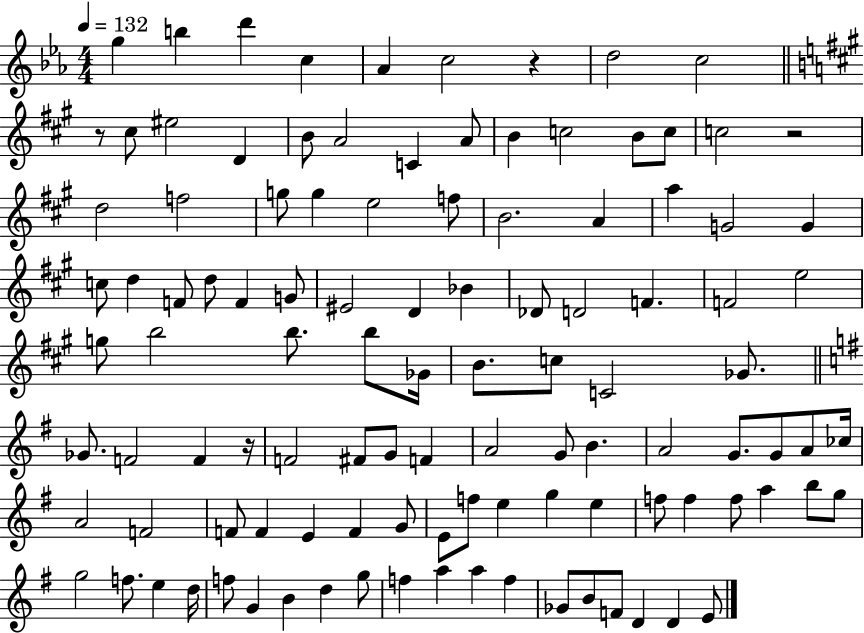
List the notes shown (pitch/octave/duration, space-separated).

G5/q B5/q D6/q C5/q Ab4/q C5/h R/q D5/h C5/h R/e C#5/e E#5/h D4/q B4/e A4/h C4/q A4/e B4/q C5/h B4/e C5/e C5/h R/h D5/h F5/h G5/e G5/q E5/h F5/e B4/h. A4/q A5/q G4/h G4/q C5/e D5/q F4/e D5/e F4/q G4/e E#4/h D4/q Bb4/q Db4/e D4/h F4/q. F4/h E5/h G5/e B5/h B5/e. B5/e Gb4/s B4/e. C5/e C4/h Gb4/e. Gb4/e. F4/h F4/q R/s F4/h F#4/e G4/e F4/q A4/h G4/e B4/q. A4/h G4/e. G4/e A4/e Cb5/s A4/h F4/h F4/e F4/q E4/q F4/q G4/e E4/e F5/e E5/q G5/q E5/q F5/e F5/q F5/e A5/q B5/e G5/e G5/h F5/e. E5/q D5/s F5/e G4/q B4/q D5/q G5/e F5/q A5/q A5/q F5/q Gb4/e B4/e F4/e D4/q D4/q E4/e